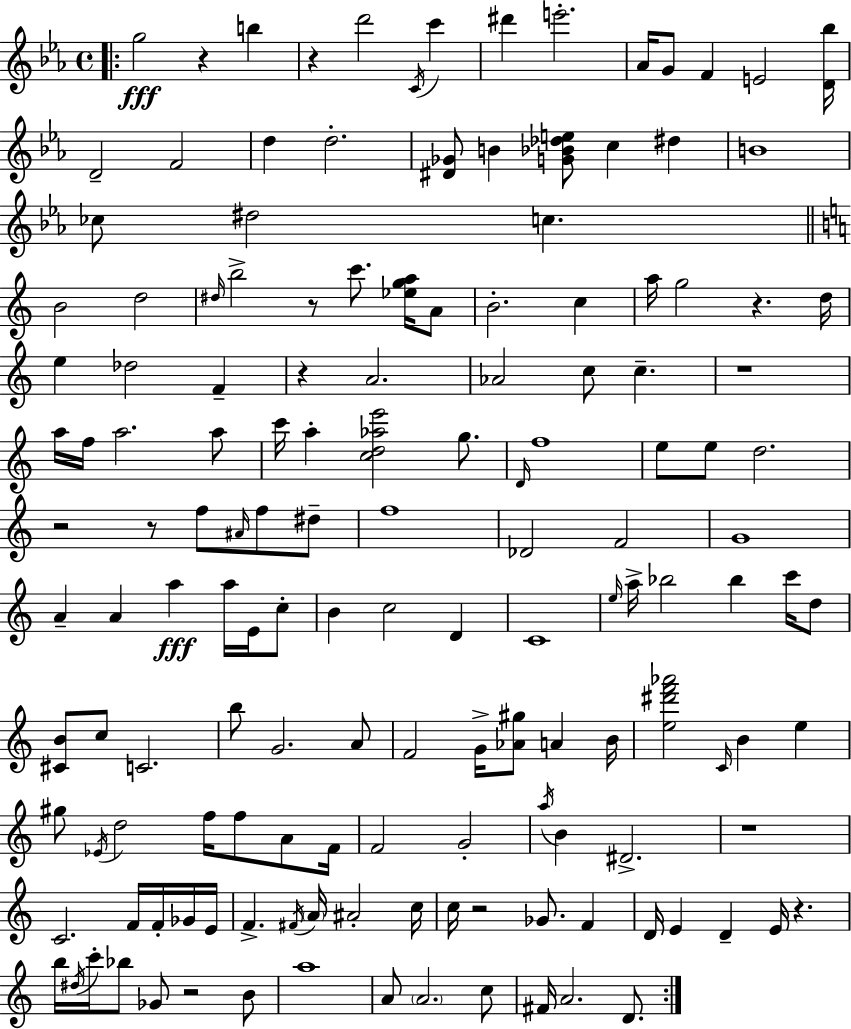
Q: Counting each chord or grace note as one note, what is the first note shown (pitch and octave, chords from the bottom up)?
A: G5